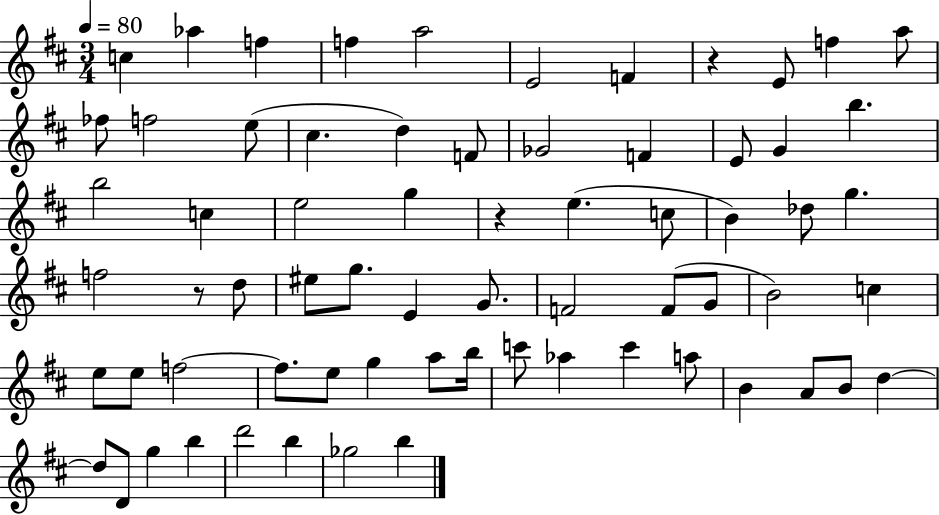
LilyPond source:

{
  \clef treble
  \numericTimeSignature
  \time 3/4
  \key d \major
  \tempo 4 = 80
  c''4 aes''4 f''4 | f''4 a''2 | e'2 f'4 | r4 e'8 f''4 a''8 | \break fes''8 f''2 e''8( | cis''4. d''4) f'8 | ges'2 f'4 | e'8 g'4 b''4. | \break b''2 c''4 | e''2 g''4 | r4 e''4.( c''8 | b'4) des''8 g''4. | \break f''2 r8 d''8 | eis''8 g''8. e'4 g'8. | f'2 f'8( g'8 | b'2) c''4 | \break e''8 e''8 f''2~ | f''8. e''8 g''4 a''8 b''16 | c'''8 aes''4 c'''4 a''8 | b'4 a'8 b'8 d''4~ | \break d''8 d'8 g''4 b''4 | d'''2 b''4 | ges''2 b''4 | \bar "|."
}